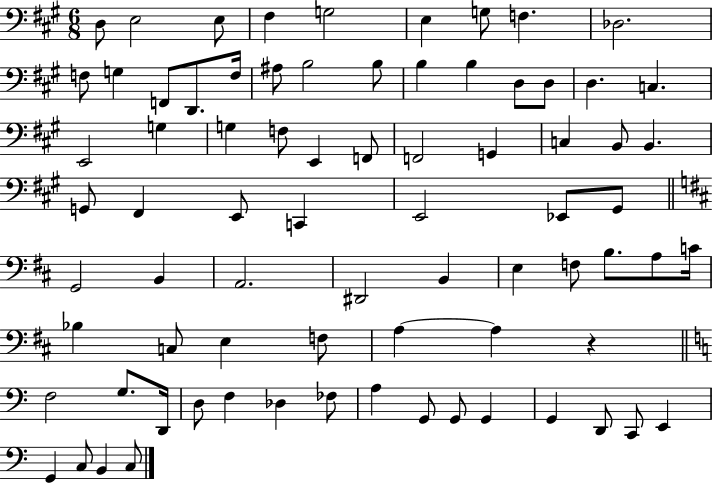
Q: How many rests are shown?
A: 1